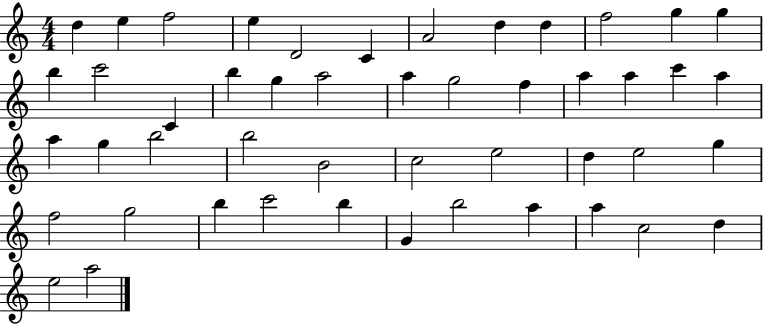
D5/q E5/q F5/h E5/q D4/h C4/q A4/h D5/q D5/q F5/h G5/q G5/q B5/q C6/h C4/q B5/q G5/q A5/h A5/q G5/h F5/q A5/q A5/q C6/q A5/q A5/q G5/q B5/h B5/h B4/h C5/h E5/h D5/q E5/h G5/q F5/h G5/h B5/q C6/h B5/q G4/q B5/h A5/q A5/q C5/h D5/q E5/h A5/h